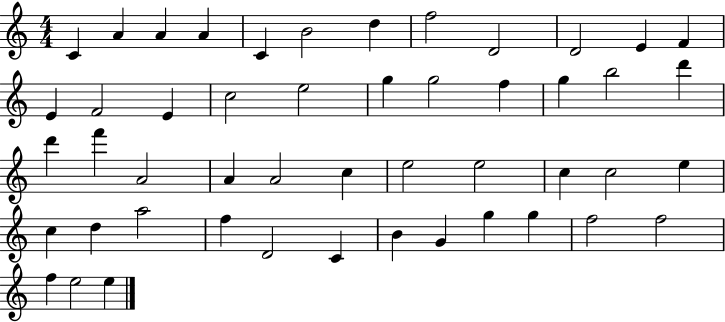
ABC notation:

X:1
T:
M:4/4
L:1/8
K:C
C2 A2 A2 A2 | C2 B4 d2 | f4 D4 | D4 E2 F2 |
E2 F4 E2 | c4 e4 | g2 g4 f2 | g2 b4 d'2 |
d'2 f'2 A4 | A2 A4 c2 | e4 e4 | c2 c4 e2 |
c2 d2 a4 | f2 D4 C2 | B2 G2 g2 g2 | f4 f4 |
f2 e4 e2 |]